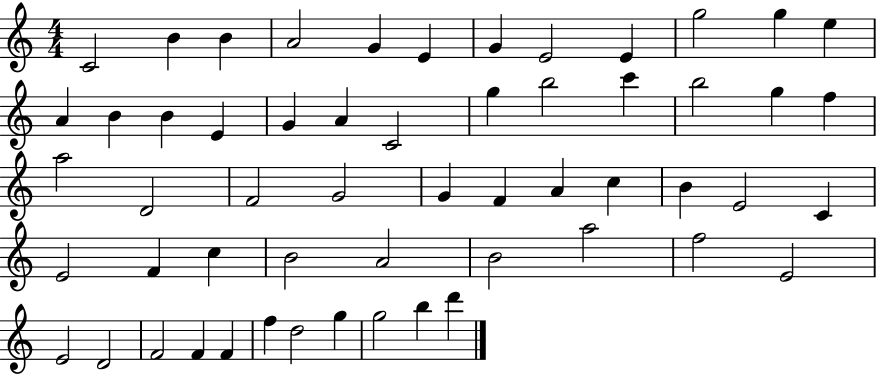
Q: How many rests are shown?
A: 0